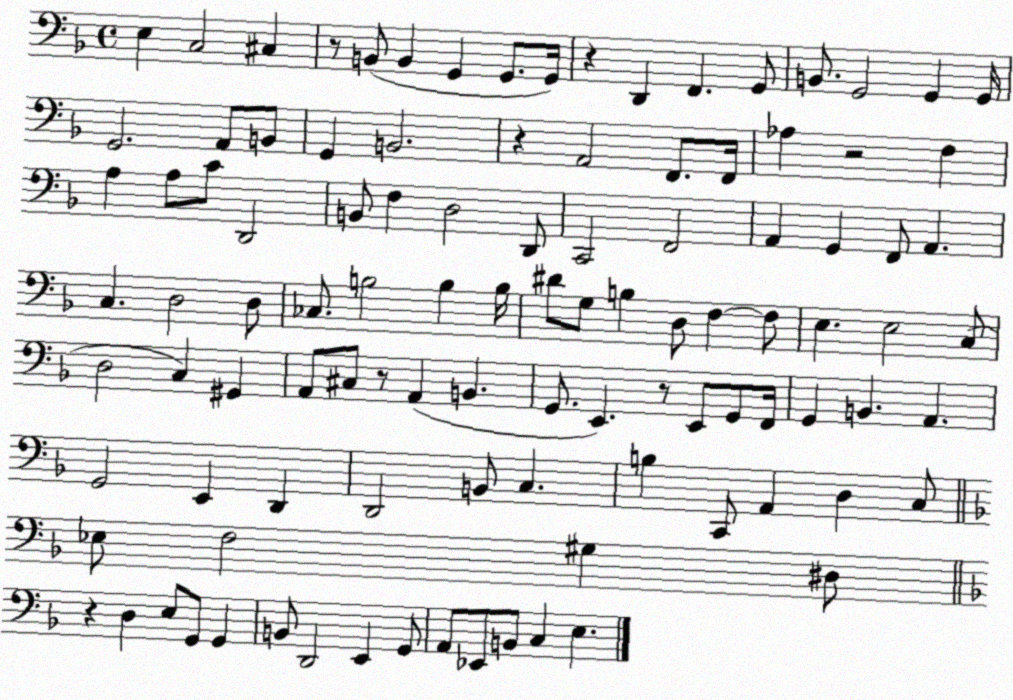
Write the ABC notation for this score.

X:1
T:
M:C
L:1/8
K:F clef=bass
E,2 C,4 ^C,2 | z (=B,, =B,,2 G,,2 G,,3/2 G,,/2) | z2 D,,2 F,,3 G,, | =B,,3/2 G,,4 G,,2 G,,/2 |
G,,6 A,, =B,, | G,,2 =B,,6 | z2 A,,4 F,,3/2 F,,/2 | _A,2 z4 F,2 |
A,2 A, C D,,4 | =B,, F,2 D,4 D,, | C,,4 F,,4 | A,,2 G,,2 F,, A,,3 |
C,3 D,4 D, | _C,3/2 =B,4 =B,2 =B,/2 | ^D G, =B,2 =D, F,2- F, | E,3 E,4 (C, |
D,4 C,2) ^G,,2 | A,, ^C, z (A,,2 =B,,3 | G,,3/2 E,,3) z E,, G,, F,,/2 | G,,2 =B,,3 A,,3 |
G,,4 E,,2 D,,2 | D,,4 =B,, C,3 | =B,2 C,, A,,2 D,2 C, ||
K:F clef=bass
_E, F,4 ^G,2 ^D, ||
K:F clef=bass
z2 D,2 E, G,, G,,2 | =B,, D,,4 E,,2 G,, | A,, _E,, =B,, C,2 =E,3 |]